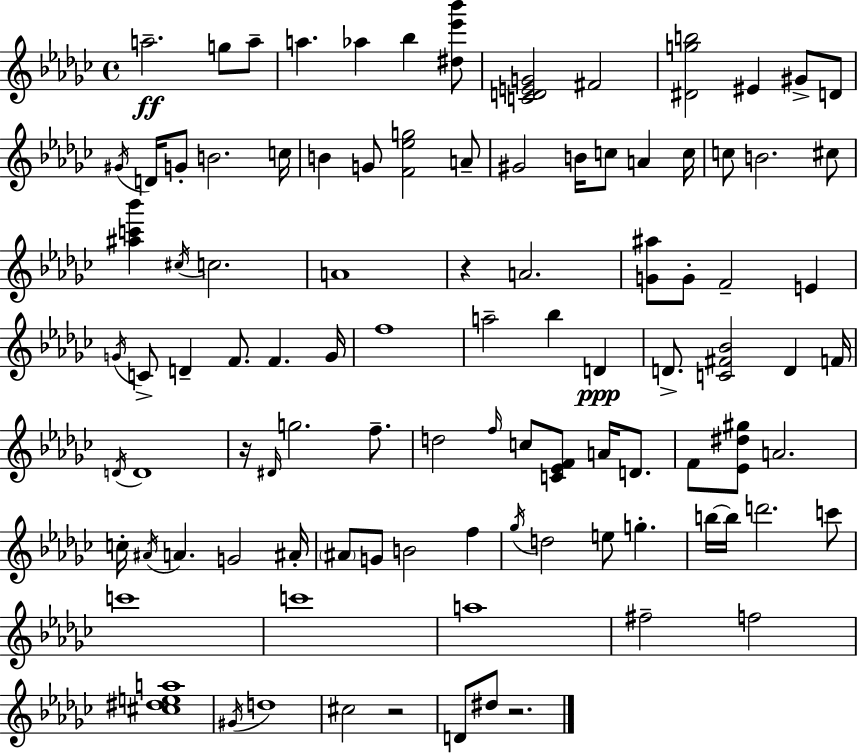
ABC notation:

X:1
T:
M:C
L:1/8
K:Ebm
!ff!!tenuto!=a6 =g !tenuto!=a | =a3 _a2 b2 [^de'b'] | [=C=D=E=G]4 ^F4 | [^D=g=b]4 ^E2 !accent!^G =D |
{/^G/2} =D/2 .=G =B6 =c/2 | =B2 =G [Fe=g]4 !tenuto!=A | ^G4 =B/2 =c =A2 =c/2 | =c =B6 ^c |
[^a=c'b']2 {/^c/2} =c6 | =A8 | z2 =A6 | [=G^a] .=G !tenuto!F4 =E2 |
{/=G/2} !accent!=C !tenuto!=D2 F3/2 F3 =G/2 | f8 | !tenuto!=a4 b2 !ppp!=D2 | !accent!=D3/2 [=C^FB]4 =D2 =F/2 |
{/=D/2} =D8 | z/2 {^D/2} =g6 !tenuto!f3/2 | =d4 {f/2} =c [=CEF] =A/2 =D3/2 | F [E^d^g] =A6 |
.=c/2 {/^A/2} =A3 =G4 .^A/2 | ^A =G =B4 f2 | {/g/2} =d4 =e .=g3 | =b/2- =b/2 =d'6 =c' |
=c'8 | =c'8 | =a8 | !tenuto!^f4 =f4 |
[^c^d=e=a]8 | {/^G/2} =d8 | ^c4 z4 | =D ^d z6 |]